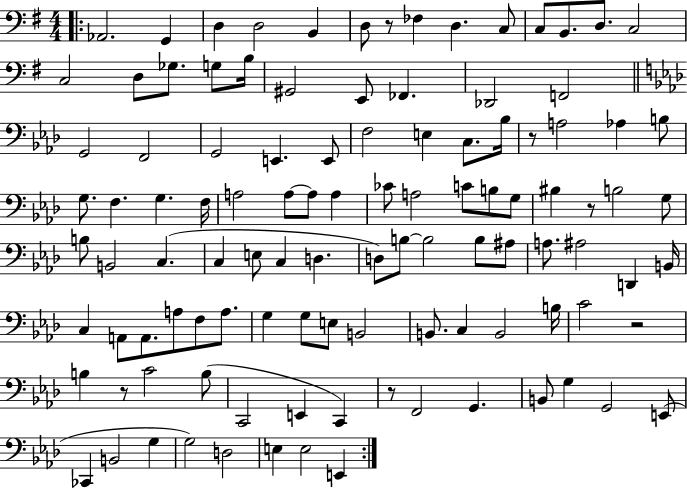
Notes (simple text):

Ab2/h. G2/q D3/q D3/h B2/q D3/e R/e Fb3/q D3/q. C3/e C3/e B2/e. D3/e. C3/h C3/h D3/e Gb3/e. G3/e B3/s G#2/h E2/e Fb2/q. Db2/h F2/h G2/h F2/h G2/h E2/q. E2/e F3/h E3/q C3/e. Bb3/s R/e A3/h Ab3/q B3/e G3/e. F3/q. G3/q. F3/s A3/h A3/e A3/e A3/q Cb4/e A3/h C4/e B3/e G3/e B#3/q R/e B3/h G3/e B3/e B2/h C3/q. C3/q E3/e C3/q D3/q. D3/e B3/e B3/h B3/e A#3/e A3/e. A#3/h D2/q B2/s C3/q A2/e A2/e. A3/e F3/e A3/e. G3/q G3/e E3/e B2/h B2/e. C3/q B2/h B3/s C4/h R/h B3/q R/e C4/h B3/e C2/h E2/q C2/q R/e F2/h G2/q. B2/e G3/q G2/h E2/e Cb2/q B2/h G3/q G3/h D3/h E3/q E3/h E2/q